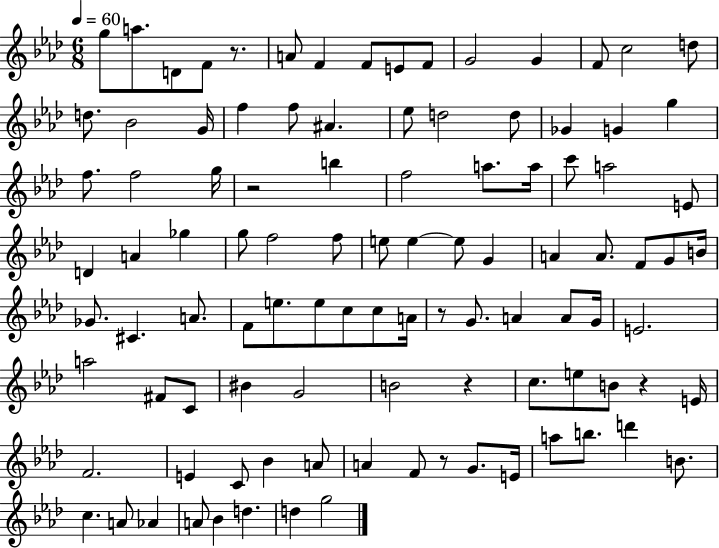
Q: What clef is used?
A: treble